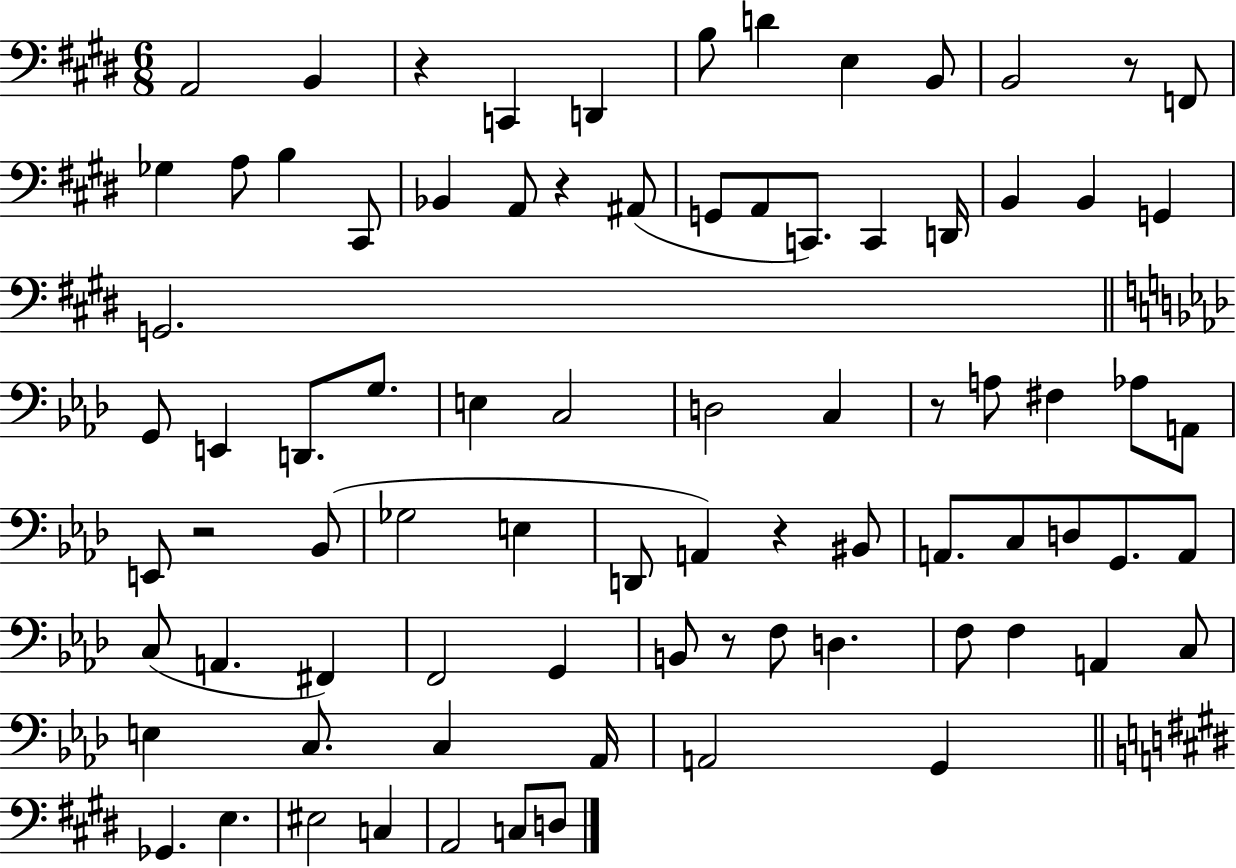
{
  \clef bass
  \numericTimeSignature
  \time 6/8
  \key e \major
  a,2 b,4 | r4 c,4 d,4 | b8 d'4 e4 b,8 | b,2 r8 f,8 | \break ges4 a8 b4 cis,8 | bes,4 a,8 r4 ais,8( | g,8 a,8 c,8.) c,4 d,16 | b,4 b,4 g,4 | \break g,2. | \bar "||" \break \key f \minor g,8 e,4 d,8. g8. | e4 c2 | d2 c4 | r8 a8 fis4 aes8 a,8 | \break e,8 r2 bes,8( | ges2 e4 | d,8 a,4) r4 bis,8 | a,8. c8 d8 g,8. a,8 | \break c8( a,4. fis,4) | f,2 g,4 | b,8 r8 f8 d4. | f8 f4 a,4 c8 | \break e4 c8. c4 aes,16 | a,2 g,4 | \bar "||" \break \key e \major ges,4. e4. | eis2 c4 | a,2 c8 d8 | \bar "|."
}